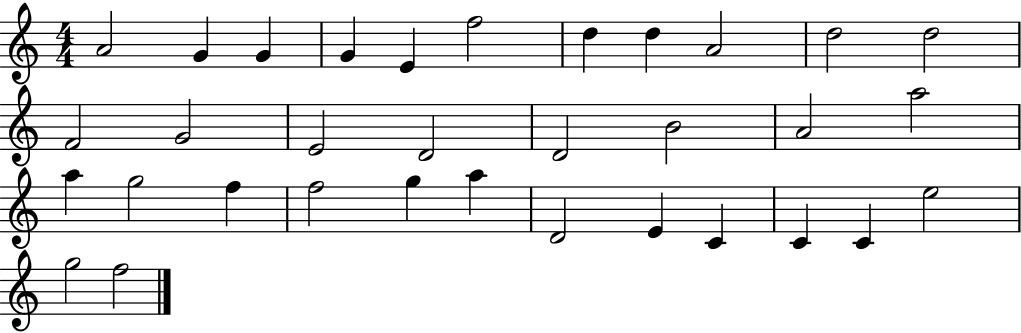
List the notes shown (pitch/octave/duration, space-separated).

A4/h G4/q G4/q G4/q E4/q F5/h D5/q D5/q A4/h D5/h D5/h F4/h G4/h E4/h D4/h D4/h B4/h A4/h A5/h A5/q G5/h F5/q F5/h G5/q A5/q D4/h E4/q C4/q C4/q C4/q E5/h G5/h F5/h